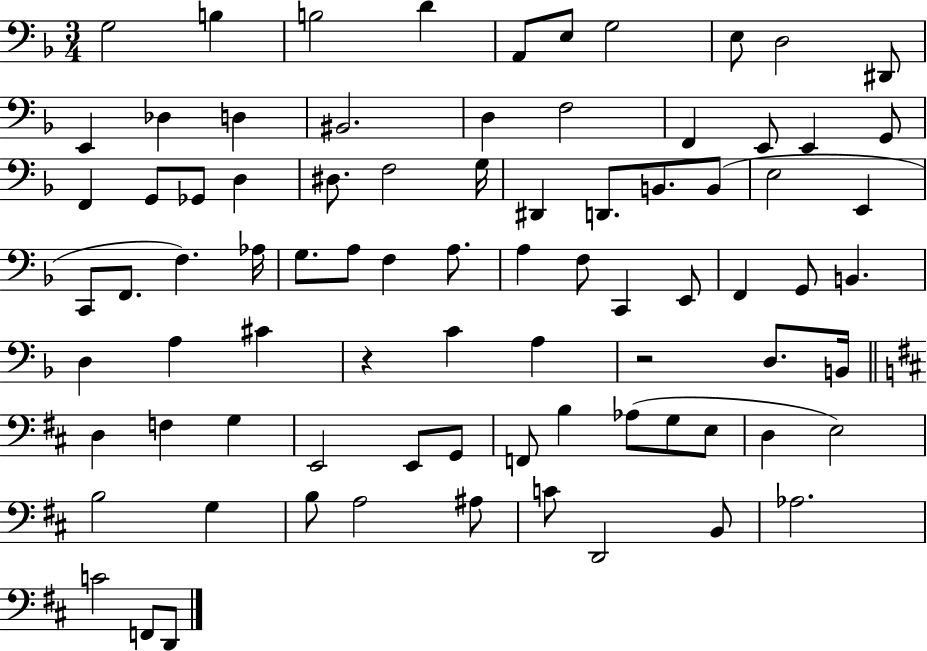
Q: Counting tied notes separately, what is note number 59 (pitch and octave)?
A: E2